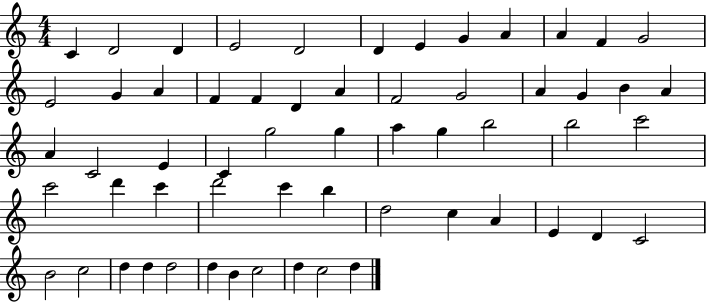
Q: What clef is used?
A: treble